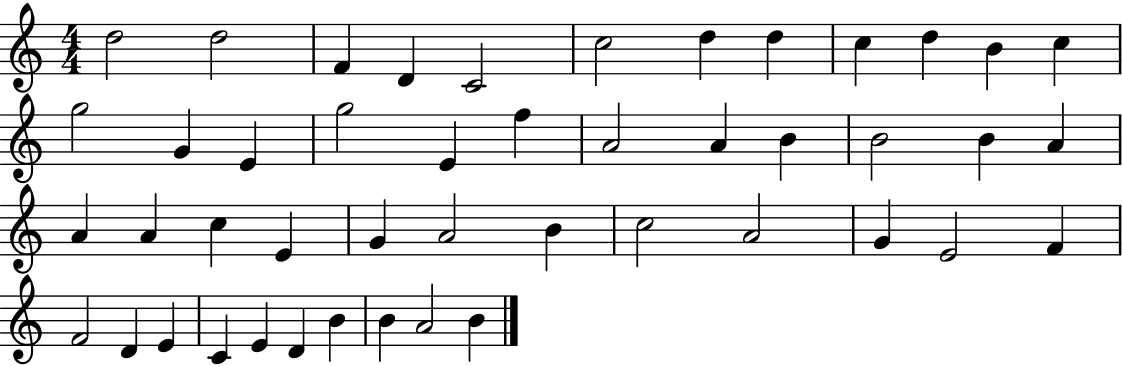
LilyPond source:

{
  \clef treble
  \numericTimeSignature
  \time 4/4
  \key c \major
  d''2 d''2 | f'4 d'4 c'2 | c''2 d''4 d''4 | c''4 d''4 b'4 c''4 | \break g''2 g'4 e'4 | g''2 e'4 f''4 | a'2 a'4 b'4 | b'2 b'4 a'4 | \break a'4 a'4 c''4 e'4 | g'4 a'2 b'4 | c''2 a'2 | g'4 e'2 f'4 | \break f'2 d'4 e'4 | c'4 e'4 d'4 b'4 | b'4 a'2 b'4 | \bar "|."
}